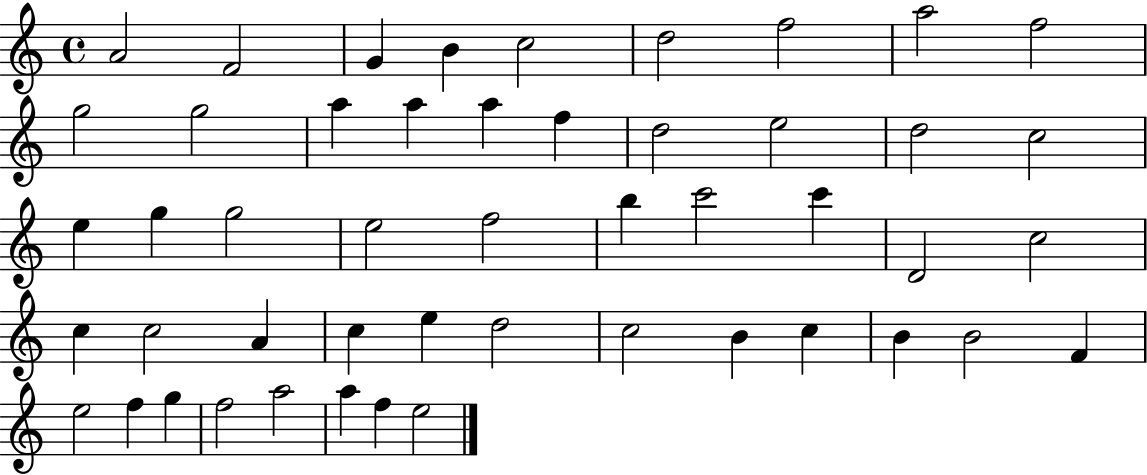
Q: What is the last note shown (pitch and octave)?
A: E5